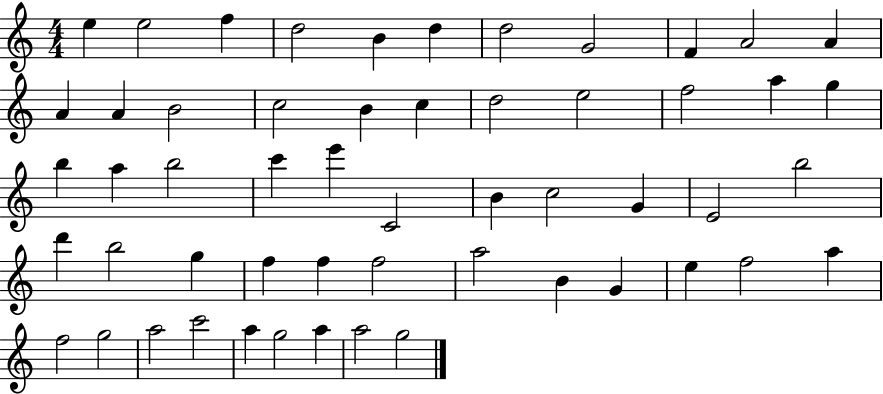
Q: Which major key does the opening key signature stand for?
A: C major